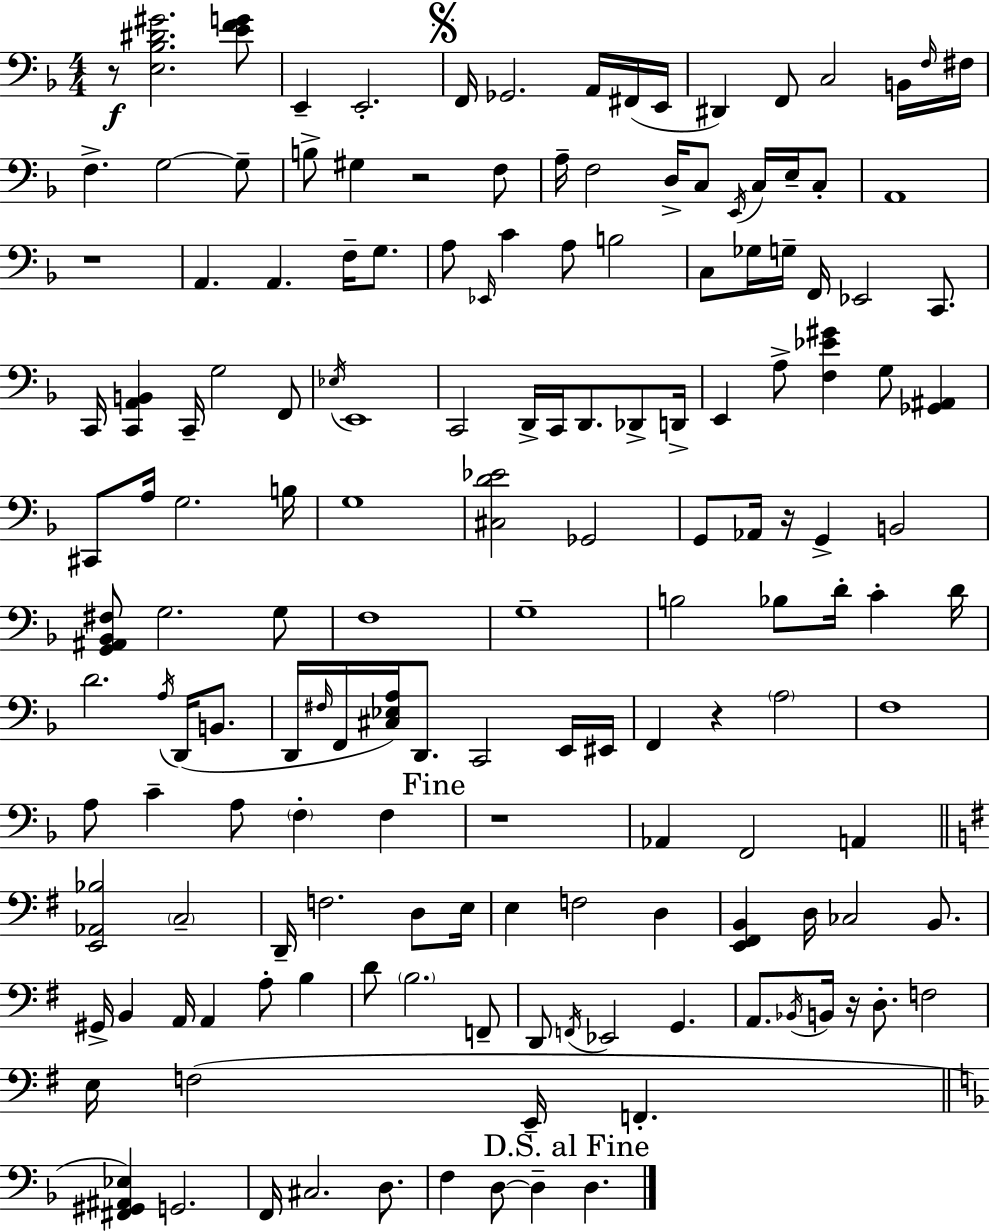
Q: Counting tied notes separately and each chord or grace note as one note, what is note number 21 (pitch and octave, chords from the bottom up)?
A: F3